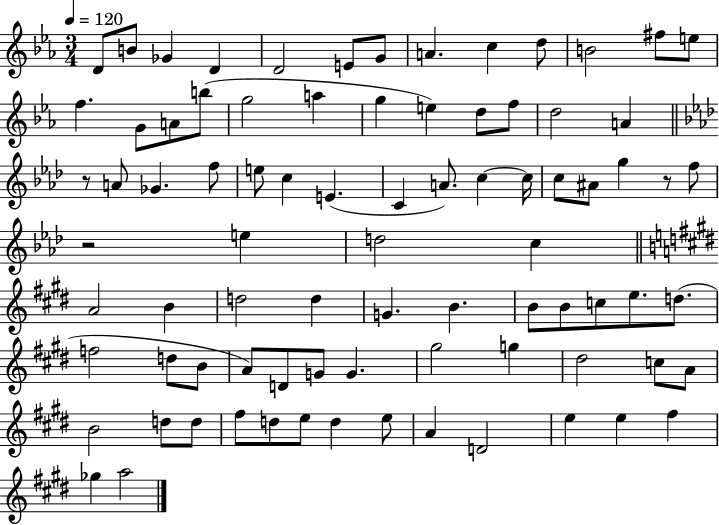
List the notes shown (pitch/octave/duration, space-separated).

D4/e B4/e Gb4/q D4/q D4/h E4/e G4/e A4/q. C5/q D5/e B4/h F#5/e E5/e F5/q. G4/e A4/e B5/e G5/h A5/q G5/q E5/q D5/e F5/e D5/h A4/q R/e A4/e Gb4/q. F5/e E5/e C5/q E4/q. C4/q A4/e. C5/q C5/s C5/e A#4/e G5/q R/e F5/e R/h E5/q D5/h C5/q A4/h B4/q D5/h D5/q G4/q. B4/q. B4/e B4/e C5/e E5/e. D5/e. F5/h D5/e B4/e A4/e D4/e G4/e G4/q. G#5/h G5/q D#5/h C5/e A4/e B4/h D5/e D5/e F#5/e D5/e E5/e D5/q E5/e A4/q D4/h E5/q E5/q F#5/q Gb5/q A5/h